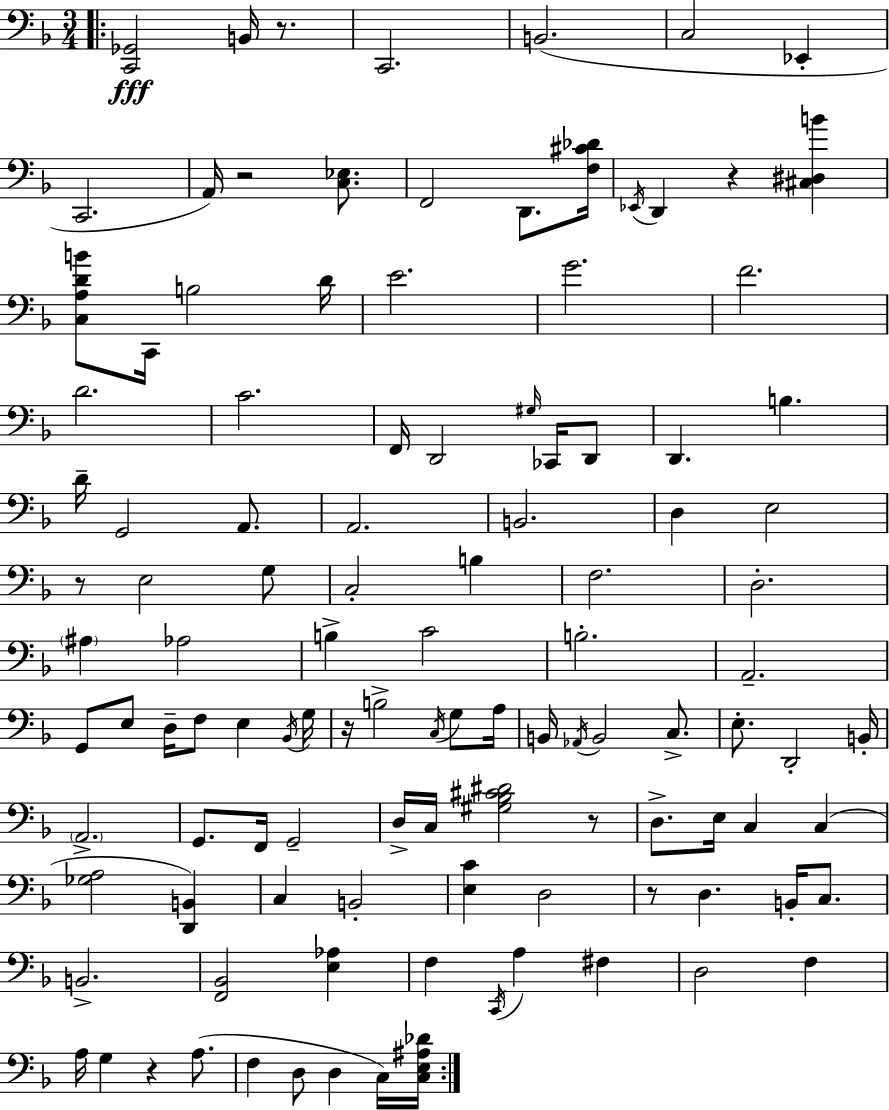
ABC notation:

X:1
T:
M:3/4
L:1/8
K:F clef=bass
|: !fff![C,,_G,,]4 =B,,/2 z3/2 | C,,6 | (=B,,6 | C,4 ._E,,2 |
C,,6 | A,,/2) z4 [C,_E,]3/2 | F,,4 D,,3/2 [F,^C_D]/2 | {/_E,,/2} D,,2 z2 [^C,^D,=B]2 |
[C,A,D=B] C,,/2 =B,4 D/2 | E6 | G6 | F6 |
D6 | C6 | F,,/2 D,,4 {^G,/2} _C,,/2 D,, | D,,3 =B,3 |
!tenuto!D/2 G,,4 A,,3/2 | A,,6 | =B,,6 | D,2 E,4 |
z E,4 G, | .C,4 =B,2 | F,6 | .D,6 |
^A,2 _A,4 | !accent!=B,2 C4 | .=B,6 | !tenuto!A,,6 |
G,, E, !tenuto!D,/2 F, E,2 {/B,,/2} G,/2 | z/2 !accent!=B,4 {/C,/2} G, A,/2 | =B,,/2 {/_A,,/2} =B,,4 !accent!C,3/2 | .E,3/2 .D,,4 .=B,,/2 |
!accent!A,,6 | G,,3/2 F,,/2 !tenuto!G,,4 | !accent!D,/2 C,/2 [^G,B,^C^D]4 z | !accent!D,3/2 E,/2 C,2 (C,2 |
[_G,A,]4 [D,,=B,,]2) | C,2 .=B,,4 | [E,C]2 D,4 | z D,3 .=B,,/2 C,3/2 |
!accent!=B,,6 | [F,,B,,]4 [E,_A,]2 | F,2 {/C,,/2} A,2 ^F,2 | D,4 F,2 |
A,/2 G,2 z2 (A,3/2 | F,2 D, D,2 C,/2) [C,E,^A,_D]/2 :|